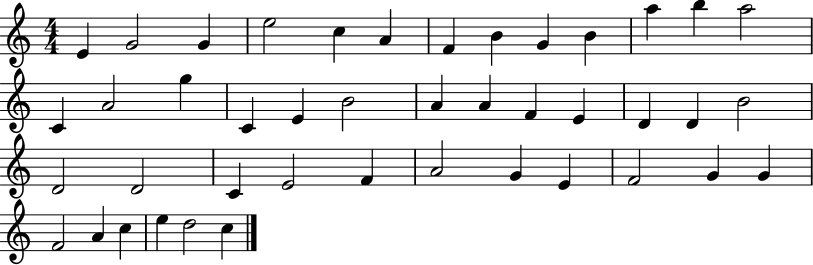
X:1
T:
M:4/4
L:1/8
K:C
E2 G4 G2 | e4 c2 A2 | F2 B2 G2 B2 | a2 b2 a4 |
C2 A4 g2 | C2 E2 B4 | A2 A2 F2 E2 | D2 D2 B4 |
D4 D4 | C2 E4 F2 | A4 G2 E2 | F4 G2 G2 |
F4 A2 c2 | e2 d4 c2 |]